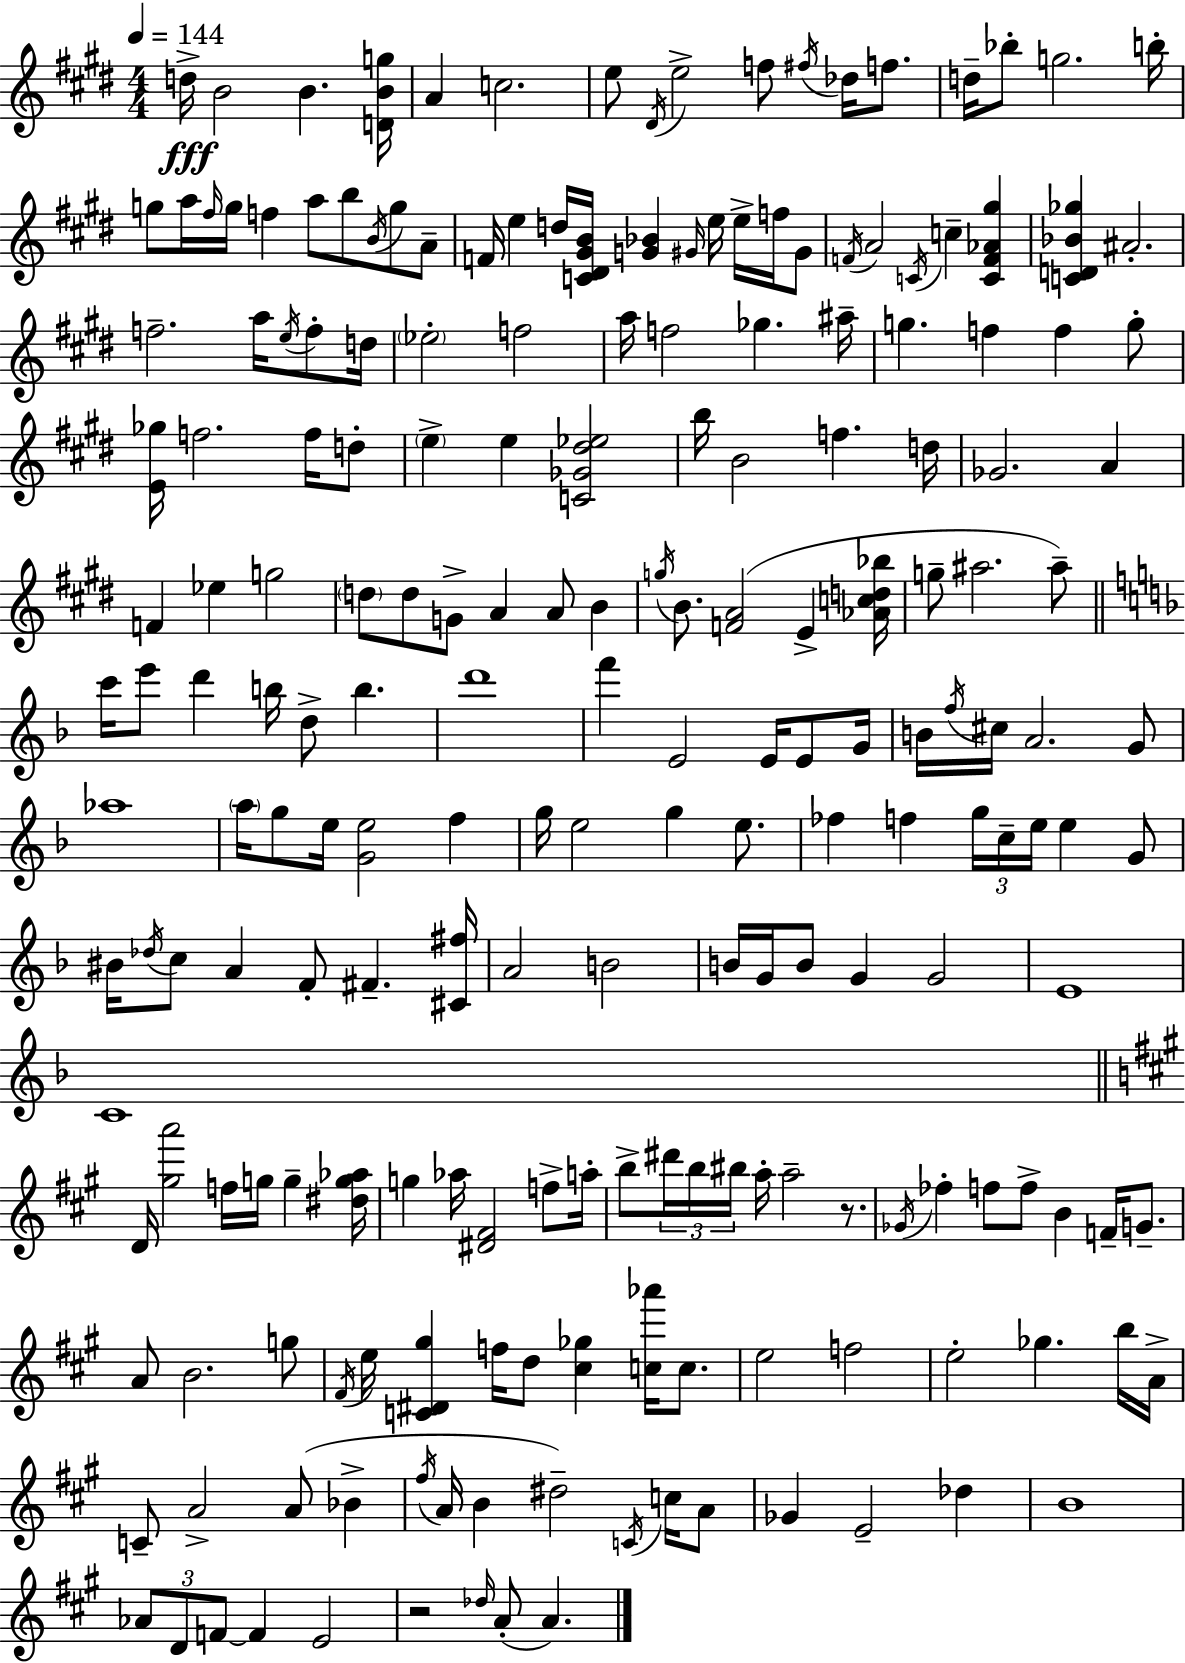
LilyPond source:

{
  \clef treble
  \numericTimeSignature
  \time 4/4
  \key e \major
  \tempo 4 = 144
  d''16->\fff b'2 b'4. <d' b' g''>16 | a'4 c''2. | e''8 \acciaccatura { dis'16 } e''2-> f''8 \acciaccatura { fis''16 } des''16 f''8. | d''16-- bes''8-. g''2. b''16-. | \break g''8 a''16 \grace { fis''16 } g''16 f''4 a''8 b''8 \acciaccatura { b'16 } g''8 a'8-- | f'16 e''4 d''16 <c' dis' gis' b'>16 <g' bes'>4 \grace { gis'16 } e''16 e''16-> f''16 gis'8 | \acciaccatura { f'16 } a'2 \acciaccatura { c'16 } c''4-- <c' f' aes' gis''>4 | <c' d' bes' ges''>4 ais'2.-. | \break f''2.-- a''16 \acciaccatura { e''16 } f''8-. d''16 | \parenthesize ees''2-. f''2 | a''16 f''2 ges''4. ais''16-- | g''4. f''4 f''4 g''8-. | \break <e' ges''>16 f''2. f''16 d''8-. | \parenthesize e''4-> e''4 <c' ges' dis'' ees''>2 | b''16 b'2 f''4. d''16 | ges'2. a'4 | \break f'4 ees''4 g''2 | \parenthesize d''8 d''8 g'8-> a'4 a'8 b'4 | \acciaccatura { g''16 } b'8. <f' a'>2( e'4-> <aes' c'' d'' bes''>16 | g''8-- ais''2. ais''8--) | \break \bar "||" \break \key f \major c'''16 e'''8 d'''4 b''16 d''8-> b''4. | d'''1 | f'''4 e'2 e'16 e'8 g'16 | b'16 \acciaccatura { f''16 } cis''16 a'2. g'8 | \break aes''1 | \parenthesize a''16 g''8 e''16 <g' e''>2 f''4 | g''16 e''2 g''4 e''8. | fes''4 f''4 \tuplet 3/2 { g''16 c''16-- e''16 } e''4 g'8 | \break bis'16 \acciaccatura { des''16 } c''8 a'4 f'8-. fis'4.-- <cis' fis''>16 | a'2 b'2 | b'16 g'16 b'8 g'4 g'2 | e'1 | \break c'1 | \bar "||" \break \key a \major d'16 <gis'' a'''>2 f''16 g''16 g''4-- <dis'' g'' aes''>16 | g''4 aes''16 <dis' fis'>2 f''8-> a''16-. | b''8-> \tuplet 3/2 { dis'''16 b''16 bis''16 } a''16-. a''2-- r8. | \acciaccatura { ges'16 } fes''4-. f''8 f''8-> b'4 f'16-- g'8.-- | \break a'8 b'2. g''8 | \acciaccatura { fis'16 } e''16 <c' dis' gis''>4 f''16 d''8 <cis'' ges''>4 <c'' aes'''>16 c''8. | e''2 f''2 | e''2-. ges''4. b''16 a'16-> | \break c'8-- a'2-> a'8( bes'4-> | \acciaccatura { fis''16 } a'16 b'4 dis''2--) \acciaccatura { c'16 } c''16 a'8 | ges'4 e'2-- des''4 | b'1 | \break \tuplet 3/2 { aes'8 d'8 f'8~ } f'4 e'2 | r2 \grace { des''16 }( a'8-. a'4.) | \bar "|."
}